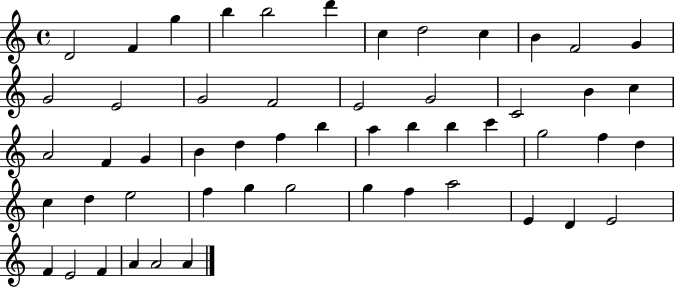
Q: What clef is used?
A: treble